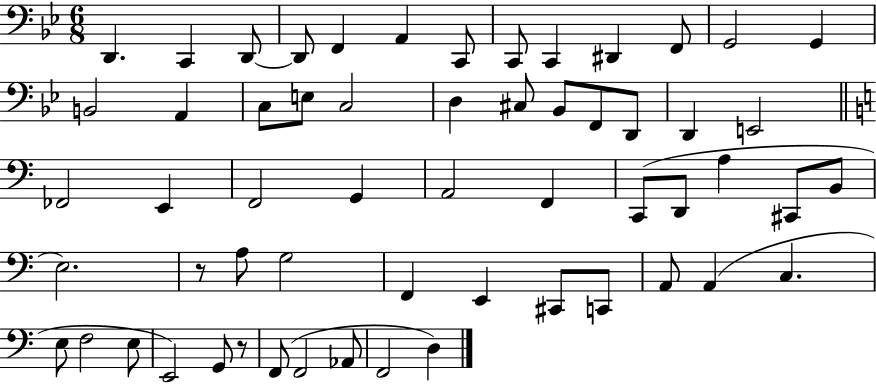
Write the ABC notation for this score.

X:1
T:
M:6/8
L:1/8
K:Bb clef=bass
D,,3 C,,2 D,,- | D,, F,,2 A,,2 C,, | C,, C,,2 ^D,,2 F,, | G,,4 G,,2 |
=B,,4 A,,2 | C, =E, C,4 | D,2 ^C, B,, F,, D,, | D,,2 =E,,4 ||
K:C clef=bass
_F,,4 E,,2 | F,,4 G,,2 | A,,4 F,,2 | (C,, D,, A,2 ^C,, B,, |
E,6) | z A, G,4 | F,,2 E,,2 ^C,, =C,, | A,, (A,,2 C,3 |
E, F,4 E, | E,,4) G,, z | (F,, F,,4 _A,, | F,,4 D,2) |]